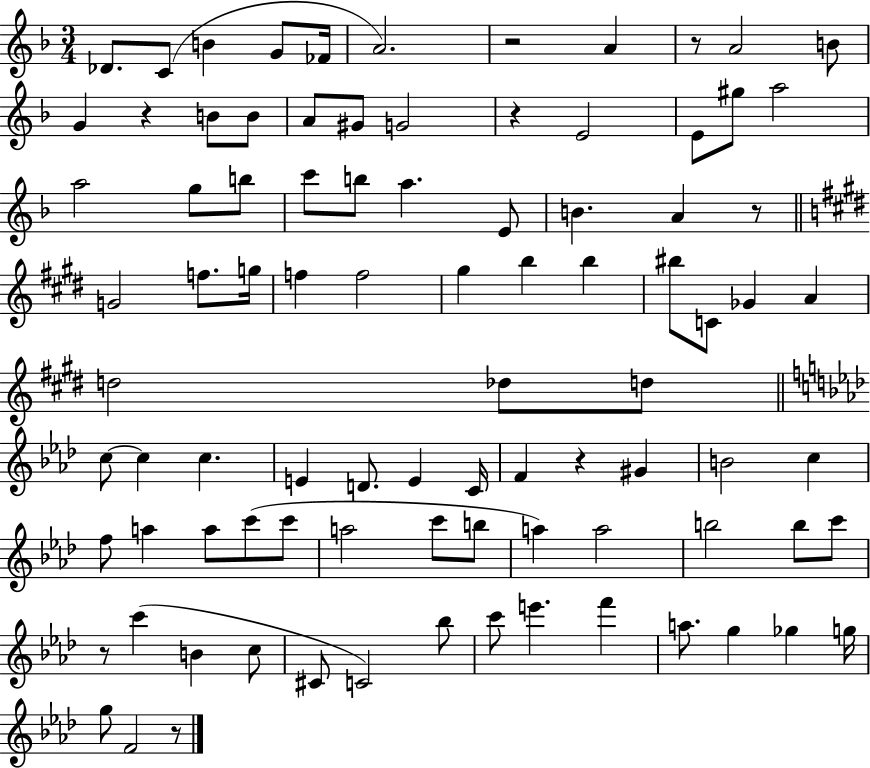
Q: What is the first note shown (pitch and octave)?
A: Db4